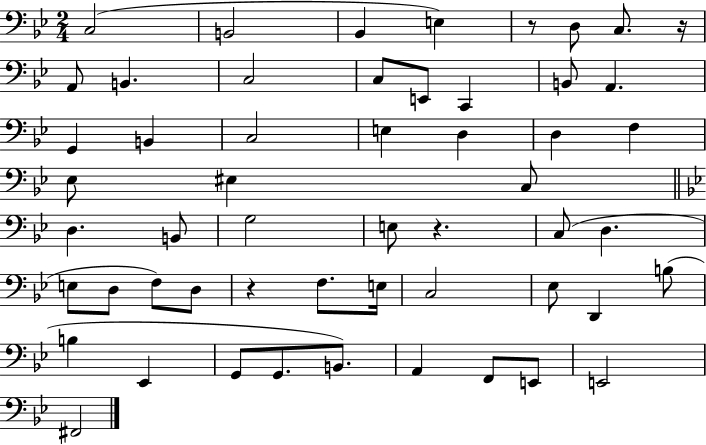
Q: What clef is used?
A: bass